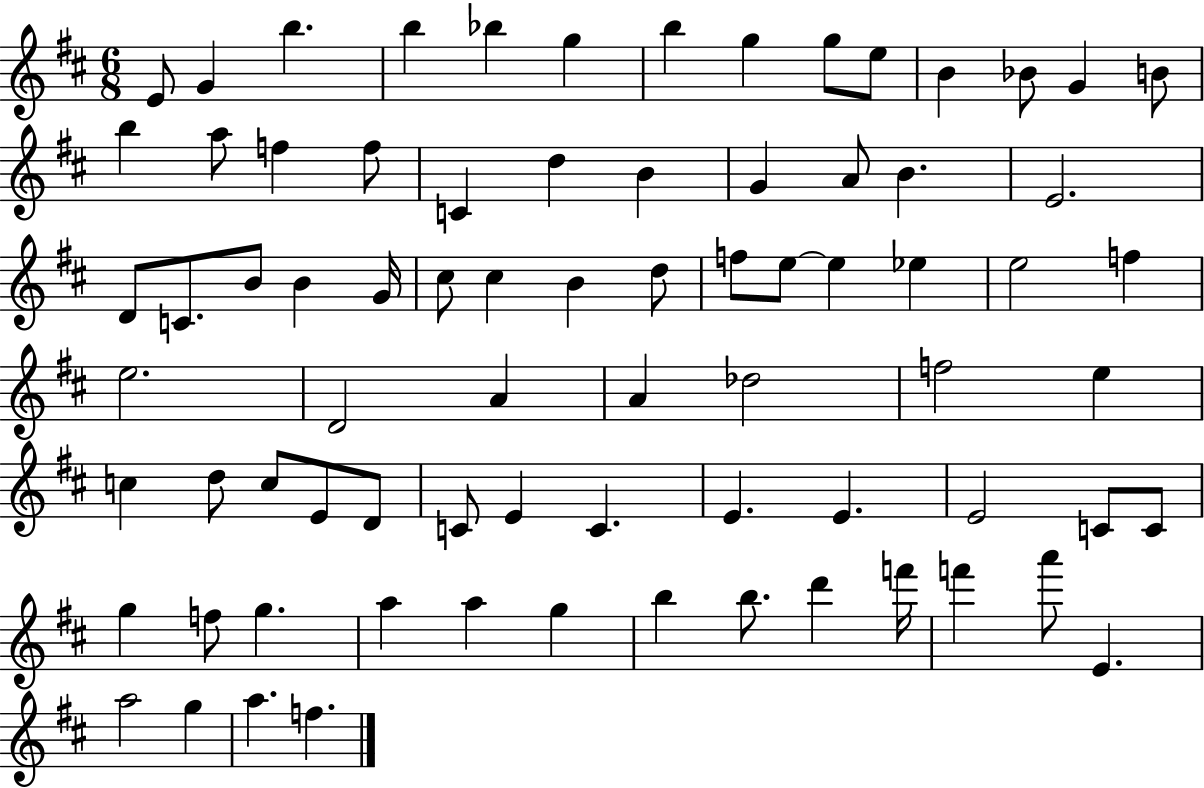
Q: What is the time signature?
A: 6/8